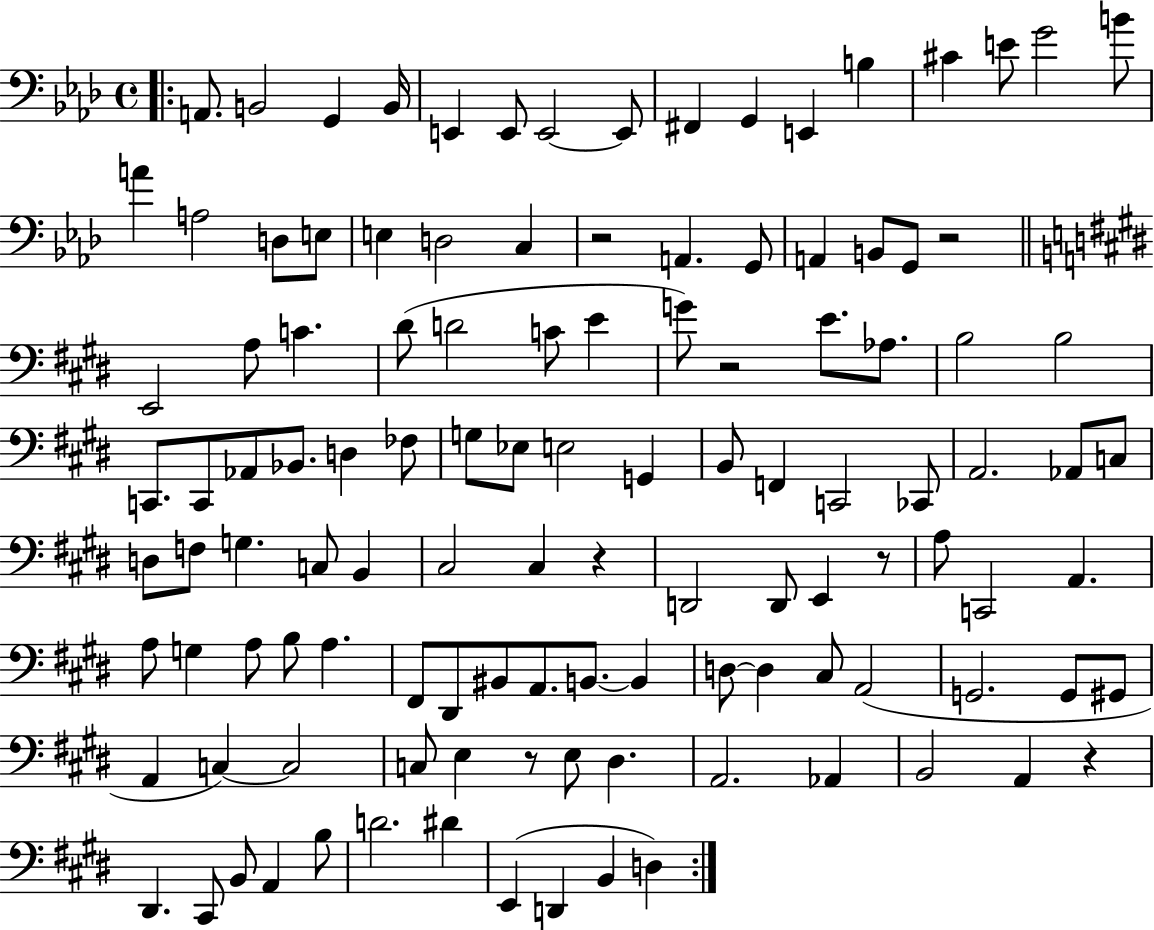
X:1
T:
M:C
L:1/8
K:Ab clef=bass
|: =A,,3/2 =B,,4 G,,2 =B,,/2 | =E,,2 =E,, =E,,4- =E,, | ^F,,2 G,,2 =E,,2 =B,2 | ^C2 =E G4 =B |
=A2 =A,4 =D, =E, | =E,2 =D,4 C,2 | z4 =A,,3 G,, | =A,,2 =B,, G,, z4 ||
K:E clef=bass
E,,4 A, =C3 | (D =D4 =C E2 | =G) z4 E3/2 _A,3/2 | B,4 B,4 |
=C,,3/2 =C,, _A,, _B,,3/2 =D,2 _F, | =G, _E, =E,4 =G,,2 | B,, =F,,2 =C,,4 _C,, | A,,6 _A,, =C, |
=D, =F, =G,3 =C, B,,2 | C,4 C,2 z2 | =D,,4 =D,, E,,2 z | A, =C,,4 A,,3 |
A, =G,2 A, B, A,3 | F,, D,, ^B,, A,,3/2 =B,,3/2- =B,,2 | =D,- =D,2 C, (A,,4 | =G,,6 =G,, ^G,, |
A,,2 =C,2-) =C,4 | =C, E,2 z E, D,3 | A,,6 _A,,2 | B,,4 A,,2 z2 |
D,,3 C,, B,, A,,2 B, | =D6 ^D2 | (E,,2 =D,,2 B,,2 =D,2) :|